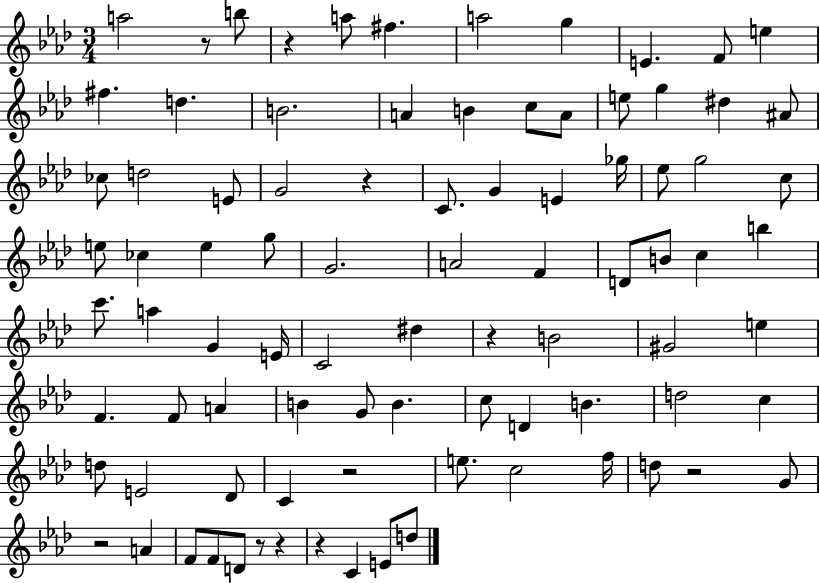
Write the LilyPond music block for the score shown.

{
  \clef treble
  \numericTimeSignature
  \time 3/4
  \key aes \major
  a''2 r8 b''8 | r4 a''8 fis''4. | a''2 g''4 | e'4. f'8 e''4 | \break fis''4. d''4. | b'2. | a'4 b'4 c''8 a'8 | e''8 g''4 dis''4 ais'8 | \break ces''8 d''2 e'8 | g'2 r4 | c'8. g'4 e'4 ges''16 | ees''8 g''2 c''8 | \break e''8 ces''4 e''4 g''8 | g'2. | a'2 f'4 | d'8 b'8 c''4 b''4 | \break c'''8. a''4 g'4 e'16 | c'2 dis''4 | r4 b'2 | gis'2 e''4 | \break f'4. f'8 a'4 | b'4 g'8 b'4. | c''8 d'4 b'4. | d''2 c''4 | \break d''8 e'2 des'8 | c'4 r2 | e''8. c''2 f''16 | d''8 r2 g'8 | \break r2 a'4 | f'8 f'8 d'8 r8 r4 | r4 c'4 e'8 d''8 | \bar "|."
}